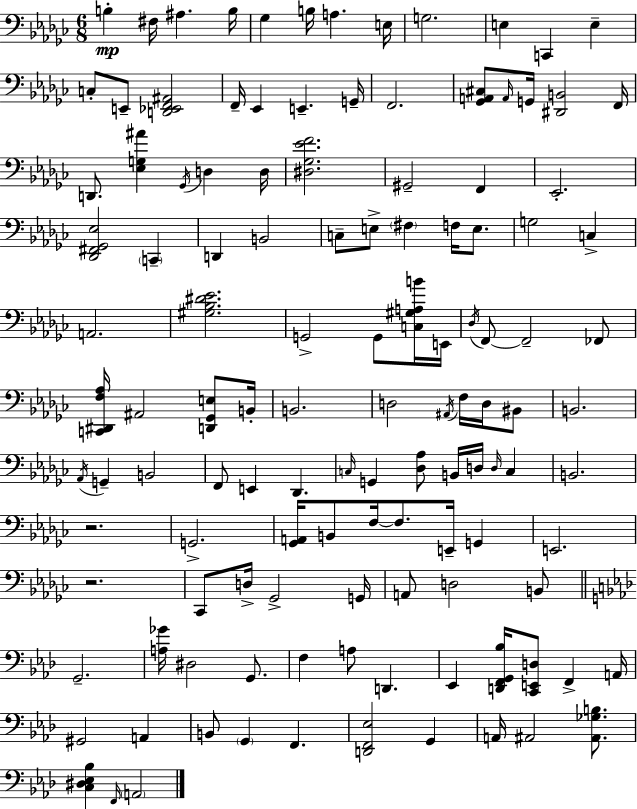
{
  \clef bass
  \numericTimeSignature
  \time 6/8
  \key ees \minor
  b4-.\mp fis16 ais4. b16 | ges4 b16 a4. e16 | g2. | e4 c,4 e4-- | \break c8-. e,8-- <d, ees, f, ais,>2 | f,16-- ees,4 e,4.-- g,16-- | f,2. | <ges, a, cis>8 \grace { a,16 } g,16 <dis, b,>2 f,16 | \break d,8. <ees g ais'>4 \acciaccatura { ges,16 } d4 d16 | <dis ges ees' f'>2. | gis,2-- f,4 | ees,2.-. | \break <des, fis, ges, ees>2 \parenthesize c,4-- | d,4 b,2 | c8-- e8-> \parenthesize fis4 f16 e8. | g2 c4-> | \break a,2. | <gis bes dis' ees'>2. | g,2-> g,8 <c gis a b'>16 e,16 | \acciaccatura { des16 } f,8~ f,2-- fes,8 | \break <c, dis, f aes>16 ais,2 <d, ges, e>8 b,16-. | b,2. | d2 \acciaccatura { ais,16 } f16 d16 bis,8 | b,2. | \break \acciaccatura { aes,16 } g,4-- b,2 | f,8 e,4 des,4. | \grace { c16 } g,4 <des aes>8 b,16 d16 \grace { d16 } c4 | b,2. | \break r2. | g,2.-> | <ges, a,>16 b,8 f16~ f8. e,16-- g,4 | e,2. | \break r2. | ces,8 d16-> ges,2-> g,16 | a,8 d2 b,8 | \bar "||" \break \key aes \major g,2.-- | <a ges'>16 dis2 g,8. | f4 a8 d,4. | ees,4 <d, f, g, bes>16 <c, e, d>8 f,4-> a,16 | \break gis,2 a,4 | b,8 \parenthesize g,4 f,4. | <d, f, ees>2 g,4 | a,16 ais,2 <ais, ges b>8. | \break <c dis ees bes>4 \grace { f,16 } \parenthesize a,2 | \bar "|."
}